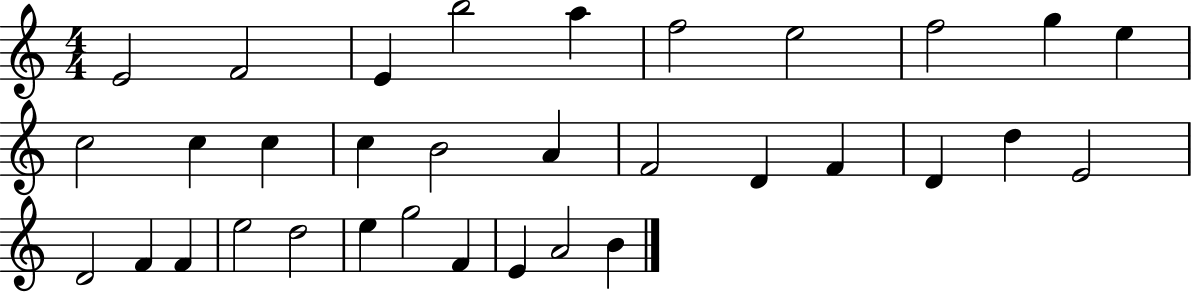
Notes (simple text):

E4/h F4/h E4/q B5/h A5/q F5/h E5/h F5/h G5/q E5/q C5/h C5/q C5/q C5/q B4/h A4/q F4/h D4/q F4/q D4/q D5/q E4/h D4/h F4/q F4/q E5/h D5/h E5/q G5/h F4/q E4/q A4/h B4/q